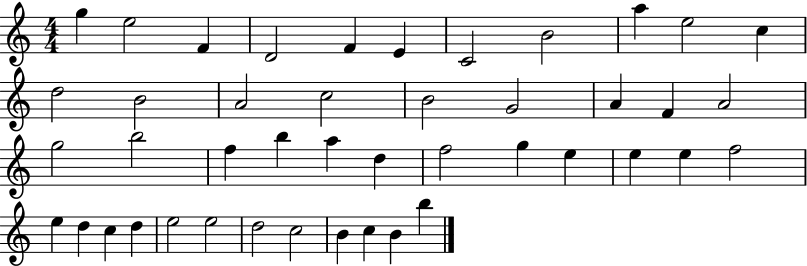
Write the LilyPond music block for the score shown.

{
  \clef treble
  \numericTimeSignature
  \time 4/4
  \key c \major
  g''4 e''2 f'4 | d'2 f'4 e'4 | c'2 b'2 | a''4 e''2 c''4 | \break d''2 b'2 | a'2 c''2 | b'2 g'2 | a'4 f'4 a'2 | \break g''2 b''2 | f''4 b''4 a''4 d''4 | f''2 g''4 e''4 | e''4 e''4 f''2 | \break e''4 d''4 c''4 d''4 | e''2 e''2 | d''2 c''2 | b'4 c''4 b'4 b''4 | \break \bar "|."
}